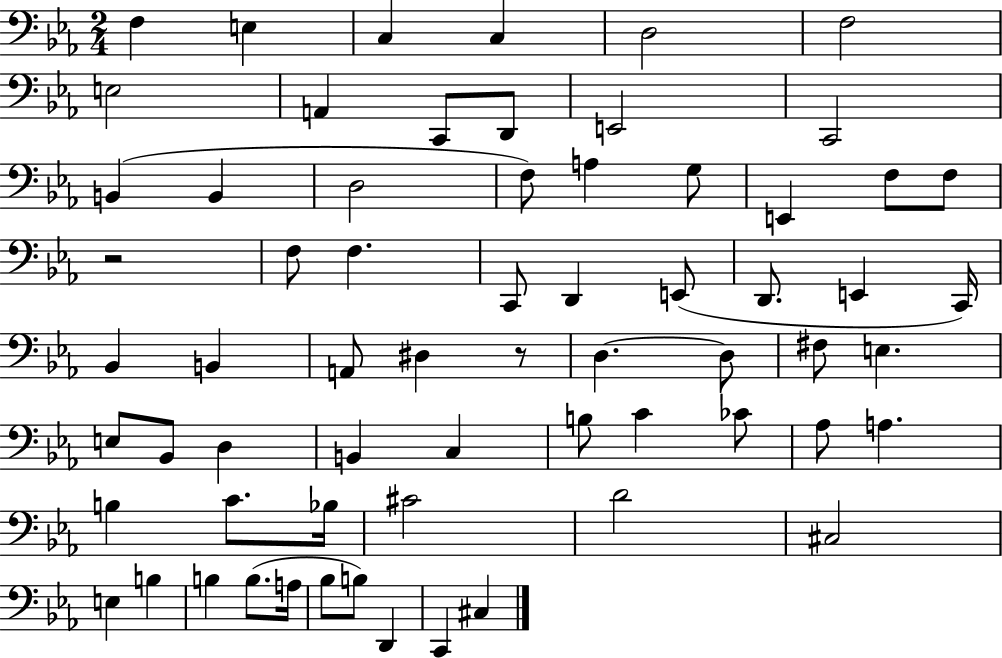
X:1
T:
M:2/4
L:1/8
K:Eb clef=bass
F,2 =E,2 | C,2 C,2 | D,4 | F,4 |
=E,4 | =A,,2 C,, D,, | =E,,4 | C,,4 |
(=B,,2 =B,,2 | D,4 | F,) =A,2 G, | =E,,2 F, F, |
z4 | F, F,3 | C,, D,,2 (=E,, | D,,3/2 =E,,2 C,,/2) |
B,,2 =B,,2 | =A,, ^D,2 z | D,3- D, | ^F, =E,3 |
=E, B,, D,2 | =B,,2 C,2 | =B, C2 _C | A, =A,3 |
=B,2 C3/2 _B,/2 | ^C4 | D4 | ^C,4 |
=E,2 =B,2 | =B,2 (=B,3/2 =A,/2 | B, =B,) D,,2 | C,,2 ^C,2 |]